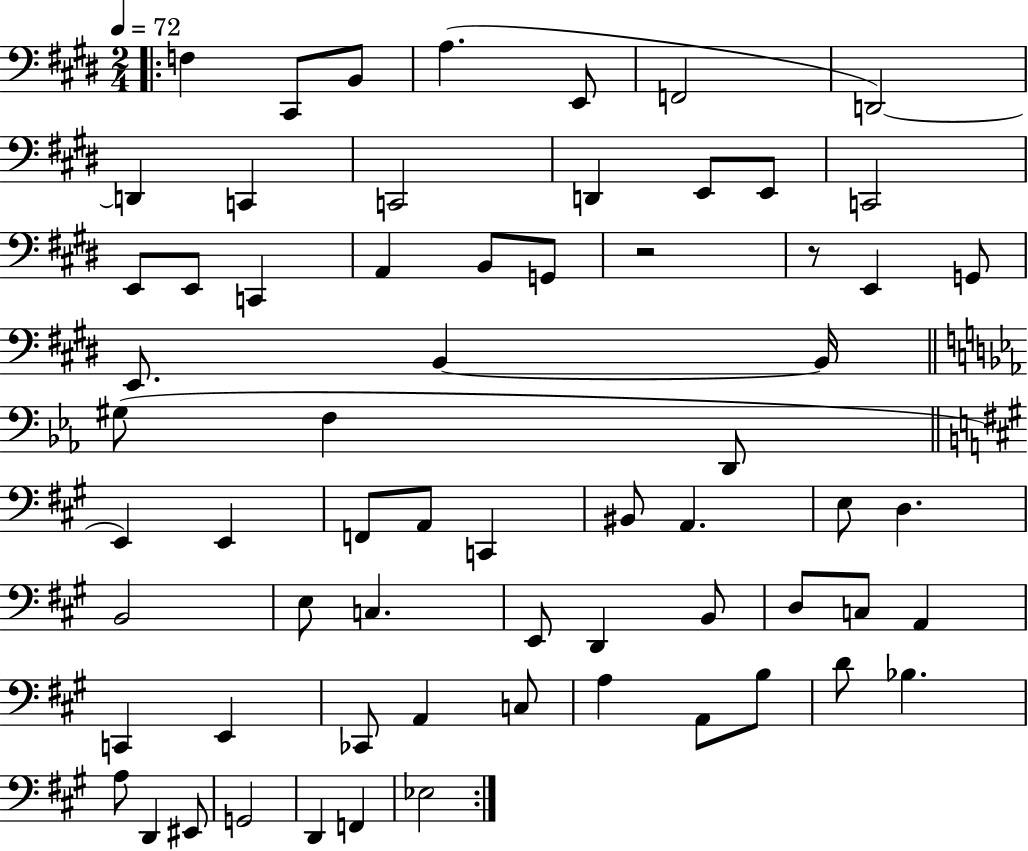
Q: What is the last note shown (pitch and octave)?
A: Eb3